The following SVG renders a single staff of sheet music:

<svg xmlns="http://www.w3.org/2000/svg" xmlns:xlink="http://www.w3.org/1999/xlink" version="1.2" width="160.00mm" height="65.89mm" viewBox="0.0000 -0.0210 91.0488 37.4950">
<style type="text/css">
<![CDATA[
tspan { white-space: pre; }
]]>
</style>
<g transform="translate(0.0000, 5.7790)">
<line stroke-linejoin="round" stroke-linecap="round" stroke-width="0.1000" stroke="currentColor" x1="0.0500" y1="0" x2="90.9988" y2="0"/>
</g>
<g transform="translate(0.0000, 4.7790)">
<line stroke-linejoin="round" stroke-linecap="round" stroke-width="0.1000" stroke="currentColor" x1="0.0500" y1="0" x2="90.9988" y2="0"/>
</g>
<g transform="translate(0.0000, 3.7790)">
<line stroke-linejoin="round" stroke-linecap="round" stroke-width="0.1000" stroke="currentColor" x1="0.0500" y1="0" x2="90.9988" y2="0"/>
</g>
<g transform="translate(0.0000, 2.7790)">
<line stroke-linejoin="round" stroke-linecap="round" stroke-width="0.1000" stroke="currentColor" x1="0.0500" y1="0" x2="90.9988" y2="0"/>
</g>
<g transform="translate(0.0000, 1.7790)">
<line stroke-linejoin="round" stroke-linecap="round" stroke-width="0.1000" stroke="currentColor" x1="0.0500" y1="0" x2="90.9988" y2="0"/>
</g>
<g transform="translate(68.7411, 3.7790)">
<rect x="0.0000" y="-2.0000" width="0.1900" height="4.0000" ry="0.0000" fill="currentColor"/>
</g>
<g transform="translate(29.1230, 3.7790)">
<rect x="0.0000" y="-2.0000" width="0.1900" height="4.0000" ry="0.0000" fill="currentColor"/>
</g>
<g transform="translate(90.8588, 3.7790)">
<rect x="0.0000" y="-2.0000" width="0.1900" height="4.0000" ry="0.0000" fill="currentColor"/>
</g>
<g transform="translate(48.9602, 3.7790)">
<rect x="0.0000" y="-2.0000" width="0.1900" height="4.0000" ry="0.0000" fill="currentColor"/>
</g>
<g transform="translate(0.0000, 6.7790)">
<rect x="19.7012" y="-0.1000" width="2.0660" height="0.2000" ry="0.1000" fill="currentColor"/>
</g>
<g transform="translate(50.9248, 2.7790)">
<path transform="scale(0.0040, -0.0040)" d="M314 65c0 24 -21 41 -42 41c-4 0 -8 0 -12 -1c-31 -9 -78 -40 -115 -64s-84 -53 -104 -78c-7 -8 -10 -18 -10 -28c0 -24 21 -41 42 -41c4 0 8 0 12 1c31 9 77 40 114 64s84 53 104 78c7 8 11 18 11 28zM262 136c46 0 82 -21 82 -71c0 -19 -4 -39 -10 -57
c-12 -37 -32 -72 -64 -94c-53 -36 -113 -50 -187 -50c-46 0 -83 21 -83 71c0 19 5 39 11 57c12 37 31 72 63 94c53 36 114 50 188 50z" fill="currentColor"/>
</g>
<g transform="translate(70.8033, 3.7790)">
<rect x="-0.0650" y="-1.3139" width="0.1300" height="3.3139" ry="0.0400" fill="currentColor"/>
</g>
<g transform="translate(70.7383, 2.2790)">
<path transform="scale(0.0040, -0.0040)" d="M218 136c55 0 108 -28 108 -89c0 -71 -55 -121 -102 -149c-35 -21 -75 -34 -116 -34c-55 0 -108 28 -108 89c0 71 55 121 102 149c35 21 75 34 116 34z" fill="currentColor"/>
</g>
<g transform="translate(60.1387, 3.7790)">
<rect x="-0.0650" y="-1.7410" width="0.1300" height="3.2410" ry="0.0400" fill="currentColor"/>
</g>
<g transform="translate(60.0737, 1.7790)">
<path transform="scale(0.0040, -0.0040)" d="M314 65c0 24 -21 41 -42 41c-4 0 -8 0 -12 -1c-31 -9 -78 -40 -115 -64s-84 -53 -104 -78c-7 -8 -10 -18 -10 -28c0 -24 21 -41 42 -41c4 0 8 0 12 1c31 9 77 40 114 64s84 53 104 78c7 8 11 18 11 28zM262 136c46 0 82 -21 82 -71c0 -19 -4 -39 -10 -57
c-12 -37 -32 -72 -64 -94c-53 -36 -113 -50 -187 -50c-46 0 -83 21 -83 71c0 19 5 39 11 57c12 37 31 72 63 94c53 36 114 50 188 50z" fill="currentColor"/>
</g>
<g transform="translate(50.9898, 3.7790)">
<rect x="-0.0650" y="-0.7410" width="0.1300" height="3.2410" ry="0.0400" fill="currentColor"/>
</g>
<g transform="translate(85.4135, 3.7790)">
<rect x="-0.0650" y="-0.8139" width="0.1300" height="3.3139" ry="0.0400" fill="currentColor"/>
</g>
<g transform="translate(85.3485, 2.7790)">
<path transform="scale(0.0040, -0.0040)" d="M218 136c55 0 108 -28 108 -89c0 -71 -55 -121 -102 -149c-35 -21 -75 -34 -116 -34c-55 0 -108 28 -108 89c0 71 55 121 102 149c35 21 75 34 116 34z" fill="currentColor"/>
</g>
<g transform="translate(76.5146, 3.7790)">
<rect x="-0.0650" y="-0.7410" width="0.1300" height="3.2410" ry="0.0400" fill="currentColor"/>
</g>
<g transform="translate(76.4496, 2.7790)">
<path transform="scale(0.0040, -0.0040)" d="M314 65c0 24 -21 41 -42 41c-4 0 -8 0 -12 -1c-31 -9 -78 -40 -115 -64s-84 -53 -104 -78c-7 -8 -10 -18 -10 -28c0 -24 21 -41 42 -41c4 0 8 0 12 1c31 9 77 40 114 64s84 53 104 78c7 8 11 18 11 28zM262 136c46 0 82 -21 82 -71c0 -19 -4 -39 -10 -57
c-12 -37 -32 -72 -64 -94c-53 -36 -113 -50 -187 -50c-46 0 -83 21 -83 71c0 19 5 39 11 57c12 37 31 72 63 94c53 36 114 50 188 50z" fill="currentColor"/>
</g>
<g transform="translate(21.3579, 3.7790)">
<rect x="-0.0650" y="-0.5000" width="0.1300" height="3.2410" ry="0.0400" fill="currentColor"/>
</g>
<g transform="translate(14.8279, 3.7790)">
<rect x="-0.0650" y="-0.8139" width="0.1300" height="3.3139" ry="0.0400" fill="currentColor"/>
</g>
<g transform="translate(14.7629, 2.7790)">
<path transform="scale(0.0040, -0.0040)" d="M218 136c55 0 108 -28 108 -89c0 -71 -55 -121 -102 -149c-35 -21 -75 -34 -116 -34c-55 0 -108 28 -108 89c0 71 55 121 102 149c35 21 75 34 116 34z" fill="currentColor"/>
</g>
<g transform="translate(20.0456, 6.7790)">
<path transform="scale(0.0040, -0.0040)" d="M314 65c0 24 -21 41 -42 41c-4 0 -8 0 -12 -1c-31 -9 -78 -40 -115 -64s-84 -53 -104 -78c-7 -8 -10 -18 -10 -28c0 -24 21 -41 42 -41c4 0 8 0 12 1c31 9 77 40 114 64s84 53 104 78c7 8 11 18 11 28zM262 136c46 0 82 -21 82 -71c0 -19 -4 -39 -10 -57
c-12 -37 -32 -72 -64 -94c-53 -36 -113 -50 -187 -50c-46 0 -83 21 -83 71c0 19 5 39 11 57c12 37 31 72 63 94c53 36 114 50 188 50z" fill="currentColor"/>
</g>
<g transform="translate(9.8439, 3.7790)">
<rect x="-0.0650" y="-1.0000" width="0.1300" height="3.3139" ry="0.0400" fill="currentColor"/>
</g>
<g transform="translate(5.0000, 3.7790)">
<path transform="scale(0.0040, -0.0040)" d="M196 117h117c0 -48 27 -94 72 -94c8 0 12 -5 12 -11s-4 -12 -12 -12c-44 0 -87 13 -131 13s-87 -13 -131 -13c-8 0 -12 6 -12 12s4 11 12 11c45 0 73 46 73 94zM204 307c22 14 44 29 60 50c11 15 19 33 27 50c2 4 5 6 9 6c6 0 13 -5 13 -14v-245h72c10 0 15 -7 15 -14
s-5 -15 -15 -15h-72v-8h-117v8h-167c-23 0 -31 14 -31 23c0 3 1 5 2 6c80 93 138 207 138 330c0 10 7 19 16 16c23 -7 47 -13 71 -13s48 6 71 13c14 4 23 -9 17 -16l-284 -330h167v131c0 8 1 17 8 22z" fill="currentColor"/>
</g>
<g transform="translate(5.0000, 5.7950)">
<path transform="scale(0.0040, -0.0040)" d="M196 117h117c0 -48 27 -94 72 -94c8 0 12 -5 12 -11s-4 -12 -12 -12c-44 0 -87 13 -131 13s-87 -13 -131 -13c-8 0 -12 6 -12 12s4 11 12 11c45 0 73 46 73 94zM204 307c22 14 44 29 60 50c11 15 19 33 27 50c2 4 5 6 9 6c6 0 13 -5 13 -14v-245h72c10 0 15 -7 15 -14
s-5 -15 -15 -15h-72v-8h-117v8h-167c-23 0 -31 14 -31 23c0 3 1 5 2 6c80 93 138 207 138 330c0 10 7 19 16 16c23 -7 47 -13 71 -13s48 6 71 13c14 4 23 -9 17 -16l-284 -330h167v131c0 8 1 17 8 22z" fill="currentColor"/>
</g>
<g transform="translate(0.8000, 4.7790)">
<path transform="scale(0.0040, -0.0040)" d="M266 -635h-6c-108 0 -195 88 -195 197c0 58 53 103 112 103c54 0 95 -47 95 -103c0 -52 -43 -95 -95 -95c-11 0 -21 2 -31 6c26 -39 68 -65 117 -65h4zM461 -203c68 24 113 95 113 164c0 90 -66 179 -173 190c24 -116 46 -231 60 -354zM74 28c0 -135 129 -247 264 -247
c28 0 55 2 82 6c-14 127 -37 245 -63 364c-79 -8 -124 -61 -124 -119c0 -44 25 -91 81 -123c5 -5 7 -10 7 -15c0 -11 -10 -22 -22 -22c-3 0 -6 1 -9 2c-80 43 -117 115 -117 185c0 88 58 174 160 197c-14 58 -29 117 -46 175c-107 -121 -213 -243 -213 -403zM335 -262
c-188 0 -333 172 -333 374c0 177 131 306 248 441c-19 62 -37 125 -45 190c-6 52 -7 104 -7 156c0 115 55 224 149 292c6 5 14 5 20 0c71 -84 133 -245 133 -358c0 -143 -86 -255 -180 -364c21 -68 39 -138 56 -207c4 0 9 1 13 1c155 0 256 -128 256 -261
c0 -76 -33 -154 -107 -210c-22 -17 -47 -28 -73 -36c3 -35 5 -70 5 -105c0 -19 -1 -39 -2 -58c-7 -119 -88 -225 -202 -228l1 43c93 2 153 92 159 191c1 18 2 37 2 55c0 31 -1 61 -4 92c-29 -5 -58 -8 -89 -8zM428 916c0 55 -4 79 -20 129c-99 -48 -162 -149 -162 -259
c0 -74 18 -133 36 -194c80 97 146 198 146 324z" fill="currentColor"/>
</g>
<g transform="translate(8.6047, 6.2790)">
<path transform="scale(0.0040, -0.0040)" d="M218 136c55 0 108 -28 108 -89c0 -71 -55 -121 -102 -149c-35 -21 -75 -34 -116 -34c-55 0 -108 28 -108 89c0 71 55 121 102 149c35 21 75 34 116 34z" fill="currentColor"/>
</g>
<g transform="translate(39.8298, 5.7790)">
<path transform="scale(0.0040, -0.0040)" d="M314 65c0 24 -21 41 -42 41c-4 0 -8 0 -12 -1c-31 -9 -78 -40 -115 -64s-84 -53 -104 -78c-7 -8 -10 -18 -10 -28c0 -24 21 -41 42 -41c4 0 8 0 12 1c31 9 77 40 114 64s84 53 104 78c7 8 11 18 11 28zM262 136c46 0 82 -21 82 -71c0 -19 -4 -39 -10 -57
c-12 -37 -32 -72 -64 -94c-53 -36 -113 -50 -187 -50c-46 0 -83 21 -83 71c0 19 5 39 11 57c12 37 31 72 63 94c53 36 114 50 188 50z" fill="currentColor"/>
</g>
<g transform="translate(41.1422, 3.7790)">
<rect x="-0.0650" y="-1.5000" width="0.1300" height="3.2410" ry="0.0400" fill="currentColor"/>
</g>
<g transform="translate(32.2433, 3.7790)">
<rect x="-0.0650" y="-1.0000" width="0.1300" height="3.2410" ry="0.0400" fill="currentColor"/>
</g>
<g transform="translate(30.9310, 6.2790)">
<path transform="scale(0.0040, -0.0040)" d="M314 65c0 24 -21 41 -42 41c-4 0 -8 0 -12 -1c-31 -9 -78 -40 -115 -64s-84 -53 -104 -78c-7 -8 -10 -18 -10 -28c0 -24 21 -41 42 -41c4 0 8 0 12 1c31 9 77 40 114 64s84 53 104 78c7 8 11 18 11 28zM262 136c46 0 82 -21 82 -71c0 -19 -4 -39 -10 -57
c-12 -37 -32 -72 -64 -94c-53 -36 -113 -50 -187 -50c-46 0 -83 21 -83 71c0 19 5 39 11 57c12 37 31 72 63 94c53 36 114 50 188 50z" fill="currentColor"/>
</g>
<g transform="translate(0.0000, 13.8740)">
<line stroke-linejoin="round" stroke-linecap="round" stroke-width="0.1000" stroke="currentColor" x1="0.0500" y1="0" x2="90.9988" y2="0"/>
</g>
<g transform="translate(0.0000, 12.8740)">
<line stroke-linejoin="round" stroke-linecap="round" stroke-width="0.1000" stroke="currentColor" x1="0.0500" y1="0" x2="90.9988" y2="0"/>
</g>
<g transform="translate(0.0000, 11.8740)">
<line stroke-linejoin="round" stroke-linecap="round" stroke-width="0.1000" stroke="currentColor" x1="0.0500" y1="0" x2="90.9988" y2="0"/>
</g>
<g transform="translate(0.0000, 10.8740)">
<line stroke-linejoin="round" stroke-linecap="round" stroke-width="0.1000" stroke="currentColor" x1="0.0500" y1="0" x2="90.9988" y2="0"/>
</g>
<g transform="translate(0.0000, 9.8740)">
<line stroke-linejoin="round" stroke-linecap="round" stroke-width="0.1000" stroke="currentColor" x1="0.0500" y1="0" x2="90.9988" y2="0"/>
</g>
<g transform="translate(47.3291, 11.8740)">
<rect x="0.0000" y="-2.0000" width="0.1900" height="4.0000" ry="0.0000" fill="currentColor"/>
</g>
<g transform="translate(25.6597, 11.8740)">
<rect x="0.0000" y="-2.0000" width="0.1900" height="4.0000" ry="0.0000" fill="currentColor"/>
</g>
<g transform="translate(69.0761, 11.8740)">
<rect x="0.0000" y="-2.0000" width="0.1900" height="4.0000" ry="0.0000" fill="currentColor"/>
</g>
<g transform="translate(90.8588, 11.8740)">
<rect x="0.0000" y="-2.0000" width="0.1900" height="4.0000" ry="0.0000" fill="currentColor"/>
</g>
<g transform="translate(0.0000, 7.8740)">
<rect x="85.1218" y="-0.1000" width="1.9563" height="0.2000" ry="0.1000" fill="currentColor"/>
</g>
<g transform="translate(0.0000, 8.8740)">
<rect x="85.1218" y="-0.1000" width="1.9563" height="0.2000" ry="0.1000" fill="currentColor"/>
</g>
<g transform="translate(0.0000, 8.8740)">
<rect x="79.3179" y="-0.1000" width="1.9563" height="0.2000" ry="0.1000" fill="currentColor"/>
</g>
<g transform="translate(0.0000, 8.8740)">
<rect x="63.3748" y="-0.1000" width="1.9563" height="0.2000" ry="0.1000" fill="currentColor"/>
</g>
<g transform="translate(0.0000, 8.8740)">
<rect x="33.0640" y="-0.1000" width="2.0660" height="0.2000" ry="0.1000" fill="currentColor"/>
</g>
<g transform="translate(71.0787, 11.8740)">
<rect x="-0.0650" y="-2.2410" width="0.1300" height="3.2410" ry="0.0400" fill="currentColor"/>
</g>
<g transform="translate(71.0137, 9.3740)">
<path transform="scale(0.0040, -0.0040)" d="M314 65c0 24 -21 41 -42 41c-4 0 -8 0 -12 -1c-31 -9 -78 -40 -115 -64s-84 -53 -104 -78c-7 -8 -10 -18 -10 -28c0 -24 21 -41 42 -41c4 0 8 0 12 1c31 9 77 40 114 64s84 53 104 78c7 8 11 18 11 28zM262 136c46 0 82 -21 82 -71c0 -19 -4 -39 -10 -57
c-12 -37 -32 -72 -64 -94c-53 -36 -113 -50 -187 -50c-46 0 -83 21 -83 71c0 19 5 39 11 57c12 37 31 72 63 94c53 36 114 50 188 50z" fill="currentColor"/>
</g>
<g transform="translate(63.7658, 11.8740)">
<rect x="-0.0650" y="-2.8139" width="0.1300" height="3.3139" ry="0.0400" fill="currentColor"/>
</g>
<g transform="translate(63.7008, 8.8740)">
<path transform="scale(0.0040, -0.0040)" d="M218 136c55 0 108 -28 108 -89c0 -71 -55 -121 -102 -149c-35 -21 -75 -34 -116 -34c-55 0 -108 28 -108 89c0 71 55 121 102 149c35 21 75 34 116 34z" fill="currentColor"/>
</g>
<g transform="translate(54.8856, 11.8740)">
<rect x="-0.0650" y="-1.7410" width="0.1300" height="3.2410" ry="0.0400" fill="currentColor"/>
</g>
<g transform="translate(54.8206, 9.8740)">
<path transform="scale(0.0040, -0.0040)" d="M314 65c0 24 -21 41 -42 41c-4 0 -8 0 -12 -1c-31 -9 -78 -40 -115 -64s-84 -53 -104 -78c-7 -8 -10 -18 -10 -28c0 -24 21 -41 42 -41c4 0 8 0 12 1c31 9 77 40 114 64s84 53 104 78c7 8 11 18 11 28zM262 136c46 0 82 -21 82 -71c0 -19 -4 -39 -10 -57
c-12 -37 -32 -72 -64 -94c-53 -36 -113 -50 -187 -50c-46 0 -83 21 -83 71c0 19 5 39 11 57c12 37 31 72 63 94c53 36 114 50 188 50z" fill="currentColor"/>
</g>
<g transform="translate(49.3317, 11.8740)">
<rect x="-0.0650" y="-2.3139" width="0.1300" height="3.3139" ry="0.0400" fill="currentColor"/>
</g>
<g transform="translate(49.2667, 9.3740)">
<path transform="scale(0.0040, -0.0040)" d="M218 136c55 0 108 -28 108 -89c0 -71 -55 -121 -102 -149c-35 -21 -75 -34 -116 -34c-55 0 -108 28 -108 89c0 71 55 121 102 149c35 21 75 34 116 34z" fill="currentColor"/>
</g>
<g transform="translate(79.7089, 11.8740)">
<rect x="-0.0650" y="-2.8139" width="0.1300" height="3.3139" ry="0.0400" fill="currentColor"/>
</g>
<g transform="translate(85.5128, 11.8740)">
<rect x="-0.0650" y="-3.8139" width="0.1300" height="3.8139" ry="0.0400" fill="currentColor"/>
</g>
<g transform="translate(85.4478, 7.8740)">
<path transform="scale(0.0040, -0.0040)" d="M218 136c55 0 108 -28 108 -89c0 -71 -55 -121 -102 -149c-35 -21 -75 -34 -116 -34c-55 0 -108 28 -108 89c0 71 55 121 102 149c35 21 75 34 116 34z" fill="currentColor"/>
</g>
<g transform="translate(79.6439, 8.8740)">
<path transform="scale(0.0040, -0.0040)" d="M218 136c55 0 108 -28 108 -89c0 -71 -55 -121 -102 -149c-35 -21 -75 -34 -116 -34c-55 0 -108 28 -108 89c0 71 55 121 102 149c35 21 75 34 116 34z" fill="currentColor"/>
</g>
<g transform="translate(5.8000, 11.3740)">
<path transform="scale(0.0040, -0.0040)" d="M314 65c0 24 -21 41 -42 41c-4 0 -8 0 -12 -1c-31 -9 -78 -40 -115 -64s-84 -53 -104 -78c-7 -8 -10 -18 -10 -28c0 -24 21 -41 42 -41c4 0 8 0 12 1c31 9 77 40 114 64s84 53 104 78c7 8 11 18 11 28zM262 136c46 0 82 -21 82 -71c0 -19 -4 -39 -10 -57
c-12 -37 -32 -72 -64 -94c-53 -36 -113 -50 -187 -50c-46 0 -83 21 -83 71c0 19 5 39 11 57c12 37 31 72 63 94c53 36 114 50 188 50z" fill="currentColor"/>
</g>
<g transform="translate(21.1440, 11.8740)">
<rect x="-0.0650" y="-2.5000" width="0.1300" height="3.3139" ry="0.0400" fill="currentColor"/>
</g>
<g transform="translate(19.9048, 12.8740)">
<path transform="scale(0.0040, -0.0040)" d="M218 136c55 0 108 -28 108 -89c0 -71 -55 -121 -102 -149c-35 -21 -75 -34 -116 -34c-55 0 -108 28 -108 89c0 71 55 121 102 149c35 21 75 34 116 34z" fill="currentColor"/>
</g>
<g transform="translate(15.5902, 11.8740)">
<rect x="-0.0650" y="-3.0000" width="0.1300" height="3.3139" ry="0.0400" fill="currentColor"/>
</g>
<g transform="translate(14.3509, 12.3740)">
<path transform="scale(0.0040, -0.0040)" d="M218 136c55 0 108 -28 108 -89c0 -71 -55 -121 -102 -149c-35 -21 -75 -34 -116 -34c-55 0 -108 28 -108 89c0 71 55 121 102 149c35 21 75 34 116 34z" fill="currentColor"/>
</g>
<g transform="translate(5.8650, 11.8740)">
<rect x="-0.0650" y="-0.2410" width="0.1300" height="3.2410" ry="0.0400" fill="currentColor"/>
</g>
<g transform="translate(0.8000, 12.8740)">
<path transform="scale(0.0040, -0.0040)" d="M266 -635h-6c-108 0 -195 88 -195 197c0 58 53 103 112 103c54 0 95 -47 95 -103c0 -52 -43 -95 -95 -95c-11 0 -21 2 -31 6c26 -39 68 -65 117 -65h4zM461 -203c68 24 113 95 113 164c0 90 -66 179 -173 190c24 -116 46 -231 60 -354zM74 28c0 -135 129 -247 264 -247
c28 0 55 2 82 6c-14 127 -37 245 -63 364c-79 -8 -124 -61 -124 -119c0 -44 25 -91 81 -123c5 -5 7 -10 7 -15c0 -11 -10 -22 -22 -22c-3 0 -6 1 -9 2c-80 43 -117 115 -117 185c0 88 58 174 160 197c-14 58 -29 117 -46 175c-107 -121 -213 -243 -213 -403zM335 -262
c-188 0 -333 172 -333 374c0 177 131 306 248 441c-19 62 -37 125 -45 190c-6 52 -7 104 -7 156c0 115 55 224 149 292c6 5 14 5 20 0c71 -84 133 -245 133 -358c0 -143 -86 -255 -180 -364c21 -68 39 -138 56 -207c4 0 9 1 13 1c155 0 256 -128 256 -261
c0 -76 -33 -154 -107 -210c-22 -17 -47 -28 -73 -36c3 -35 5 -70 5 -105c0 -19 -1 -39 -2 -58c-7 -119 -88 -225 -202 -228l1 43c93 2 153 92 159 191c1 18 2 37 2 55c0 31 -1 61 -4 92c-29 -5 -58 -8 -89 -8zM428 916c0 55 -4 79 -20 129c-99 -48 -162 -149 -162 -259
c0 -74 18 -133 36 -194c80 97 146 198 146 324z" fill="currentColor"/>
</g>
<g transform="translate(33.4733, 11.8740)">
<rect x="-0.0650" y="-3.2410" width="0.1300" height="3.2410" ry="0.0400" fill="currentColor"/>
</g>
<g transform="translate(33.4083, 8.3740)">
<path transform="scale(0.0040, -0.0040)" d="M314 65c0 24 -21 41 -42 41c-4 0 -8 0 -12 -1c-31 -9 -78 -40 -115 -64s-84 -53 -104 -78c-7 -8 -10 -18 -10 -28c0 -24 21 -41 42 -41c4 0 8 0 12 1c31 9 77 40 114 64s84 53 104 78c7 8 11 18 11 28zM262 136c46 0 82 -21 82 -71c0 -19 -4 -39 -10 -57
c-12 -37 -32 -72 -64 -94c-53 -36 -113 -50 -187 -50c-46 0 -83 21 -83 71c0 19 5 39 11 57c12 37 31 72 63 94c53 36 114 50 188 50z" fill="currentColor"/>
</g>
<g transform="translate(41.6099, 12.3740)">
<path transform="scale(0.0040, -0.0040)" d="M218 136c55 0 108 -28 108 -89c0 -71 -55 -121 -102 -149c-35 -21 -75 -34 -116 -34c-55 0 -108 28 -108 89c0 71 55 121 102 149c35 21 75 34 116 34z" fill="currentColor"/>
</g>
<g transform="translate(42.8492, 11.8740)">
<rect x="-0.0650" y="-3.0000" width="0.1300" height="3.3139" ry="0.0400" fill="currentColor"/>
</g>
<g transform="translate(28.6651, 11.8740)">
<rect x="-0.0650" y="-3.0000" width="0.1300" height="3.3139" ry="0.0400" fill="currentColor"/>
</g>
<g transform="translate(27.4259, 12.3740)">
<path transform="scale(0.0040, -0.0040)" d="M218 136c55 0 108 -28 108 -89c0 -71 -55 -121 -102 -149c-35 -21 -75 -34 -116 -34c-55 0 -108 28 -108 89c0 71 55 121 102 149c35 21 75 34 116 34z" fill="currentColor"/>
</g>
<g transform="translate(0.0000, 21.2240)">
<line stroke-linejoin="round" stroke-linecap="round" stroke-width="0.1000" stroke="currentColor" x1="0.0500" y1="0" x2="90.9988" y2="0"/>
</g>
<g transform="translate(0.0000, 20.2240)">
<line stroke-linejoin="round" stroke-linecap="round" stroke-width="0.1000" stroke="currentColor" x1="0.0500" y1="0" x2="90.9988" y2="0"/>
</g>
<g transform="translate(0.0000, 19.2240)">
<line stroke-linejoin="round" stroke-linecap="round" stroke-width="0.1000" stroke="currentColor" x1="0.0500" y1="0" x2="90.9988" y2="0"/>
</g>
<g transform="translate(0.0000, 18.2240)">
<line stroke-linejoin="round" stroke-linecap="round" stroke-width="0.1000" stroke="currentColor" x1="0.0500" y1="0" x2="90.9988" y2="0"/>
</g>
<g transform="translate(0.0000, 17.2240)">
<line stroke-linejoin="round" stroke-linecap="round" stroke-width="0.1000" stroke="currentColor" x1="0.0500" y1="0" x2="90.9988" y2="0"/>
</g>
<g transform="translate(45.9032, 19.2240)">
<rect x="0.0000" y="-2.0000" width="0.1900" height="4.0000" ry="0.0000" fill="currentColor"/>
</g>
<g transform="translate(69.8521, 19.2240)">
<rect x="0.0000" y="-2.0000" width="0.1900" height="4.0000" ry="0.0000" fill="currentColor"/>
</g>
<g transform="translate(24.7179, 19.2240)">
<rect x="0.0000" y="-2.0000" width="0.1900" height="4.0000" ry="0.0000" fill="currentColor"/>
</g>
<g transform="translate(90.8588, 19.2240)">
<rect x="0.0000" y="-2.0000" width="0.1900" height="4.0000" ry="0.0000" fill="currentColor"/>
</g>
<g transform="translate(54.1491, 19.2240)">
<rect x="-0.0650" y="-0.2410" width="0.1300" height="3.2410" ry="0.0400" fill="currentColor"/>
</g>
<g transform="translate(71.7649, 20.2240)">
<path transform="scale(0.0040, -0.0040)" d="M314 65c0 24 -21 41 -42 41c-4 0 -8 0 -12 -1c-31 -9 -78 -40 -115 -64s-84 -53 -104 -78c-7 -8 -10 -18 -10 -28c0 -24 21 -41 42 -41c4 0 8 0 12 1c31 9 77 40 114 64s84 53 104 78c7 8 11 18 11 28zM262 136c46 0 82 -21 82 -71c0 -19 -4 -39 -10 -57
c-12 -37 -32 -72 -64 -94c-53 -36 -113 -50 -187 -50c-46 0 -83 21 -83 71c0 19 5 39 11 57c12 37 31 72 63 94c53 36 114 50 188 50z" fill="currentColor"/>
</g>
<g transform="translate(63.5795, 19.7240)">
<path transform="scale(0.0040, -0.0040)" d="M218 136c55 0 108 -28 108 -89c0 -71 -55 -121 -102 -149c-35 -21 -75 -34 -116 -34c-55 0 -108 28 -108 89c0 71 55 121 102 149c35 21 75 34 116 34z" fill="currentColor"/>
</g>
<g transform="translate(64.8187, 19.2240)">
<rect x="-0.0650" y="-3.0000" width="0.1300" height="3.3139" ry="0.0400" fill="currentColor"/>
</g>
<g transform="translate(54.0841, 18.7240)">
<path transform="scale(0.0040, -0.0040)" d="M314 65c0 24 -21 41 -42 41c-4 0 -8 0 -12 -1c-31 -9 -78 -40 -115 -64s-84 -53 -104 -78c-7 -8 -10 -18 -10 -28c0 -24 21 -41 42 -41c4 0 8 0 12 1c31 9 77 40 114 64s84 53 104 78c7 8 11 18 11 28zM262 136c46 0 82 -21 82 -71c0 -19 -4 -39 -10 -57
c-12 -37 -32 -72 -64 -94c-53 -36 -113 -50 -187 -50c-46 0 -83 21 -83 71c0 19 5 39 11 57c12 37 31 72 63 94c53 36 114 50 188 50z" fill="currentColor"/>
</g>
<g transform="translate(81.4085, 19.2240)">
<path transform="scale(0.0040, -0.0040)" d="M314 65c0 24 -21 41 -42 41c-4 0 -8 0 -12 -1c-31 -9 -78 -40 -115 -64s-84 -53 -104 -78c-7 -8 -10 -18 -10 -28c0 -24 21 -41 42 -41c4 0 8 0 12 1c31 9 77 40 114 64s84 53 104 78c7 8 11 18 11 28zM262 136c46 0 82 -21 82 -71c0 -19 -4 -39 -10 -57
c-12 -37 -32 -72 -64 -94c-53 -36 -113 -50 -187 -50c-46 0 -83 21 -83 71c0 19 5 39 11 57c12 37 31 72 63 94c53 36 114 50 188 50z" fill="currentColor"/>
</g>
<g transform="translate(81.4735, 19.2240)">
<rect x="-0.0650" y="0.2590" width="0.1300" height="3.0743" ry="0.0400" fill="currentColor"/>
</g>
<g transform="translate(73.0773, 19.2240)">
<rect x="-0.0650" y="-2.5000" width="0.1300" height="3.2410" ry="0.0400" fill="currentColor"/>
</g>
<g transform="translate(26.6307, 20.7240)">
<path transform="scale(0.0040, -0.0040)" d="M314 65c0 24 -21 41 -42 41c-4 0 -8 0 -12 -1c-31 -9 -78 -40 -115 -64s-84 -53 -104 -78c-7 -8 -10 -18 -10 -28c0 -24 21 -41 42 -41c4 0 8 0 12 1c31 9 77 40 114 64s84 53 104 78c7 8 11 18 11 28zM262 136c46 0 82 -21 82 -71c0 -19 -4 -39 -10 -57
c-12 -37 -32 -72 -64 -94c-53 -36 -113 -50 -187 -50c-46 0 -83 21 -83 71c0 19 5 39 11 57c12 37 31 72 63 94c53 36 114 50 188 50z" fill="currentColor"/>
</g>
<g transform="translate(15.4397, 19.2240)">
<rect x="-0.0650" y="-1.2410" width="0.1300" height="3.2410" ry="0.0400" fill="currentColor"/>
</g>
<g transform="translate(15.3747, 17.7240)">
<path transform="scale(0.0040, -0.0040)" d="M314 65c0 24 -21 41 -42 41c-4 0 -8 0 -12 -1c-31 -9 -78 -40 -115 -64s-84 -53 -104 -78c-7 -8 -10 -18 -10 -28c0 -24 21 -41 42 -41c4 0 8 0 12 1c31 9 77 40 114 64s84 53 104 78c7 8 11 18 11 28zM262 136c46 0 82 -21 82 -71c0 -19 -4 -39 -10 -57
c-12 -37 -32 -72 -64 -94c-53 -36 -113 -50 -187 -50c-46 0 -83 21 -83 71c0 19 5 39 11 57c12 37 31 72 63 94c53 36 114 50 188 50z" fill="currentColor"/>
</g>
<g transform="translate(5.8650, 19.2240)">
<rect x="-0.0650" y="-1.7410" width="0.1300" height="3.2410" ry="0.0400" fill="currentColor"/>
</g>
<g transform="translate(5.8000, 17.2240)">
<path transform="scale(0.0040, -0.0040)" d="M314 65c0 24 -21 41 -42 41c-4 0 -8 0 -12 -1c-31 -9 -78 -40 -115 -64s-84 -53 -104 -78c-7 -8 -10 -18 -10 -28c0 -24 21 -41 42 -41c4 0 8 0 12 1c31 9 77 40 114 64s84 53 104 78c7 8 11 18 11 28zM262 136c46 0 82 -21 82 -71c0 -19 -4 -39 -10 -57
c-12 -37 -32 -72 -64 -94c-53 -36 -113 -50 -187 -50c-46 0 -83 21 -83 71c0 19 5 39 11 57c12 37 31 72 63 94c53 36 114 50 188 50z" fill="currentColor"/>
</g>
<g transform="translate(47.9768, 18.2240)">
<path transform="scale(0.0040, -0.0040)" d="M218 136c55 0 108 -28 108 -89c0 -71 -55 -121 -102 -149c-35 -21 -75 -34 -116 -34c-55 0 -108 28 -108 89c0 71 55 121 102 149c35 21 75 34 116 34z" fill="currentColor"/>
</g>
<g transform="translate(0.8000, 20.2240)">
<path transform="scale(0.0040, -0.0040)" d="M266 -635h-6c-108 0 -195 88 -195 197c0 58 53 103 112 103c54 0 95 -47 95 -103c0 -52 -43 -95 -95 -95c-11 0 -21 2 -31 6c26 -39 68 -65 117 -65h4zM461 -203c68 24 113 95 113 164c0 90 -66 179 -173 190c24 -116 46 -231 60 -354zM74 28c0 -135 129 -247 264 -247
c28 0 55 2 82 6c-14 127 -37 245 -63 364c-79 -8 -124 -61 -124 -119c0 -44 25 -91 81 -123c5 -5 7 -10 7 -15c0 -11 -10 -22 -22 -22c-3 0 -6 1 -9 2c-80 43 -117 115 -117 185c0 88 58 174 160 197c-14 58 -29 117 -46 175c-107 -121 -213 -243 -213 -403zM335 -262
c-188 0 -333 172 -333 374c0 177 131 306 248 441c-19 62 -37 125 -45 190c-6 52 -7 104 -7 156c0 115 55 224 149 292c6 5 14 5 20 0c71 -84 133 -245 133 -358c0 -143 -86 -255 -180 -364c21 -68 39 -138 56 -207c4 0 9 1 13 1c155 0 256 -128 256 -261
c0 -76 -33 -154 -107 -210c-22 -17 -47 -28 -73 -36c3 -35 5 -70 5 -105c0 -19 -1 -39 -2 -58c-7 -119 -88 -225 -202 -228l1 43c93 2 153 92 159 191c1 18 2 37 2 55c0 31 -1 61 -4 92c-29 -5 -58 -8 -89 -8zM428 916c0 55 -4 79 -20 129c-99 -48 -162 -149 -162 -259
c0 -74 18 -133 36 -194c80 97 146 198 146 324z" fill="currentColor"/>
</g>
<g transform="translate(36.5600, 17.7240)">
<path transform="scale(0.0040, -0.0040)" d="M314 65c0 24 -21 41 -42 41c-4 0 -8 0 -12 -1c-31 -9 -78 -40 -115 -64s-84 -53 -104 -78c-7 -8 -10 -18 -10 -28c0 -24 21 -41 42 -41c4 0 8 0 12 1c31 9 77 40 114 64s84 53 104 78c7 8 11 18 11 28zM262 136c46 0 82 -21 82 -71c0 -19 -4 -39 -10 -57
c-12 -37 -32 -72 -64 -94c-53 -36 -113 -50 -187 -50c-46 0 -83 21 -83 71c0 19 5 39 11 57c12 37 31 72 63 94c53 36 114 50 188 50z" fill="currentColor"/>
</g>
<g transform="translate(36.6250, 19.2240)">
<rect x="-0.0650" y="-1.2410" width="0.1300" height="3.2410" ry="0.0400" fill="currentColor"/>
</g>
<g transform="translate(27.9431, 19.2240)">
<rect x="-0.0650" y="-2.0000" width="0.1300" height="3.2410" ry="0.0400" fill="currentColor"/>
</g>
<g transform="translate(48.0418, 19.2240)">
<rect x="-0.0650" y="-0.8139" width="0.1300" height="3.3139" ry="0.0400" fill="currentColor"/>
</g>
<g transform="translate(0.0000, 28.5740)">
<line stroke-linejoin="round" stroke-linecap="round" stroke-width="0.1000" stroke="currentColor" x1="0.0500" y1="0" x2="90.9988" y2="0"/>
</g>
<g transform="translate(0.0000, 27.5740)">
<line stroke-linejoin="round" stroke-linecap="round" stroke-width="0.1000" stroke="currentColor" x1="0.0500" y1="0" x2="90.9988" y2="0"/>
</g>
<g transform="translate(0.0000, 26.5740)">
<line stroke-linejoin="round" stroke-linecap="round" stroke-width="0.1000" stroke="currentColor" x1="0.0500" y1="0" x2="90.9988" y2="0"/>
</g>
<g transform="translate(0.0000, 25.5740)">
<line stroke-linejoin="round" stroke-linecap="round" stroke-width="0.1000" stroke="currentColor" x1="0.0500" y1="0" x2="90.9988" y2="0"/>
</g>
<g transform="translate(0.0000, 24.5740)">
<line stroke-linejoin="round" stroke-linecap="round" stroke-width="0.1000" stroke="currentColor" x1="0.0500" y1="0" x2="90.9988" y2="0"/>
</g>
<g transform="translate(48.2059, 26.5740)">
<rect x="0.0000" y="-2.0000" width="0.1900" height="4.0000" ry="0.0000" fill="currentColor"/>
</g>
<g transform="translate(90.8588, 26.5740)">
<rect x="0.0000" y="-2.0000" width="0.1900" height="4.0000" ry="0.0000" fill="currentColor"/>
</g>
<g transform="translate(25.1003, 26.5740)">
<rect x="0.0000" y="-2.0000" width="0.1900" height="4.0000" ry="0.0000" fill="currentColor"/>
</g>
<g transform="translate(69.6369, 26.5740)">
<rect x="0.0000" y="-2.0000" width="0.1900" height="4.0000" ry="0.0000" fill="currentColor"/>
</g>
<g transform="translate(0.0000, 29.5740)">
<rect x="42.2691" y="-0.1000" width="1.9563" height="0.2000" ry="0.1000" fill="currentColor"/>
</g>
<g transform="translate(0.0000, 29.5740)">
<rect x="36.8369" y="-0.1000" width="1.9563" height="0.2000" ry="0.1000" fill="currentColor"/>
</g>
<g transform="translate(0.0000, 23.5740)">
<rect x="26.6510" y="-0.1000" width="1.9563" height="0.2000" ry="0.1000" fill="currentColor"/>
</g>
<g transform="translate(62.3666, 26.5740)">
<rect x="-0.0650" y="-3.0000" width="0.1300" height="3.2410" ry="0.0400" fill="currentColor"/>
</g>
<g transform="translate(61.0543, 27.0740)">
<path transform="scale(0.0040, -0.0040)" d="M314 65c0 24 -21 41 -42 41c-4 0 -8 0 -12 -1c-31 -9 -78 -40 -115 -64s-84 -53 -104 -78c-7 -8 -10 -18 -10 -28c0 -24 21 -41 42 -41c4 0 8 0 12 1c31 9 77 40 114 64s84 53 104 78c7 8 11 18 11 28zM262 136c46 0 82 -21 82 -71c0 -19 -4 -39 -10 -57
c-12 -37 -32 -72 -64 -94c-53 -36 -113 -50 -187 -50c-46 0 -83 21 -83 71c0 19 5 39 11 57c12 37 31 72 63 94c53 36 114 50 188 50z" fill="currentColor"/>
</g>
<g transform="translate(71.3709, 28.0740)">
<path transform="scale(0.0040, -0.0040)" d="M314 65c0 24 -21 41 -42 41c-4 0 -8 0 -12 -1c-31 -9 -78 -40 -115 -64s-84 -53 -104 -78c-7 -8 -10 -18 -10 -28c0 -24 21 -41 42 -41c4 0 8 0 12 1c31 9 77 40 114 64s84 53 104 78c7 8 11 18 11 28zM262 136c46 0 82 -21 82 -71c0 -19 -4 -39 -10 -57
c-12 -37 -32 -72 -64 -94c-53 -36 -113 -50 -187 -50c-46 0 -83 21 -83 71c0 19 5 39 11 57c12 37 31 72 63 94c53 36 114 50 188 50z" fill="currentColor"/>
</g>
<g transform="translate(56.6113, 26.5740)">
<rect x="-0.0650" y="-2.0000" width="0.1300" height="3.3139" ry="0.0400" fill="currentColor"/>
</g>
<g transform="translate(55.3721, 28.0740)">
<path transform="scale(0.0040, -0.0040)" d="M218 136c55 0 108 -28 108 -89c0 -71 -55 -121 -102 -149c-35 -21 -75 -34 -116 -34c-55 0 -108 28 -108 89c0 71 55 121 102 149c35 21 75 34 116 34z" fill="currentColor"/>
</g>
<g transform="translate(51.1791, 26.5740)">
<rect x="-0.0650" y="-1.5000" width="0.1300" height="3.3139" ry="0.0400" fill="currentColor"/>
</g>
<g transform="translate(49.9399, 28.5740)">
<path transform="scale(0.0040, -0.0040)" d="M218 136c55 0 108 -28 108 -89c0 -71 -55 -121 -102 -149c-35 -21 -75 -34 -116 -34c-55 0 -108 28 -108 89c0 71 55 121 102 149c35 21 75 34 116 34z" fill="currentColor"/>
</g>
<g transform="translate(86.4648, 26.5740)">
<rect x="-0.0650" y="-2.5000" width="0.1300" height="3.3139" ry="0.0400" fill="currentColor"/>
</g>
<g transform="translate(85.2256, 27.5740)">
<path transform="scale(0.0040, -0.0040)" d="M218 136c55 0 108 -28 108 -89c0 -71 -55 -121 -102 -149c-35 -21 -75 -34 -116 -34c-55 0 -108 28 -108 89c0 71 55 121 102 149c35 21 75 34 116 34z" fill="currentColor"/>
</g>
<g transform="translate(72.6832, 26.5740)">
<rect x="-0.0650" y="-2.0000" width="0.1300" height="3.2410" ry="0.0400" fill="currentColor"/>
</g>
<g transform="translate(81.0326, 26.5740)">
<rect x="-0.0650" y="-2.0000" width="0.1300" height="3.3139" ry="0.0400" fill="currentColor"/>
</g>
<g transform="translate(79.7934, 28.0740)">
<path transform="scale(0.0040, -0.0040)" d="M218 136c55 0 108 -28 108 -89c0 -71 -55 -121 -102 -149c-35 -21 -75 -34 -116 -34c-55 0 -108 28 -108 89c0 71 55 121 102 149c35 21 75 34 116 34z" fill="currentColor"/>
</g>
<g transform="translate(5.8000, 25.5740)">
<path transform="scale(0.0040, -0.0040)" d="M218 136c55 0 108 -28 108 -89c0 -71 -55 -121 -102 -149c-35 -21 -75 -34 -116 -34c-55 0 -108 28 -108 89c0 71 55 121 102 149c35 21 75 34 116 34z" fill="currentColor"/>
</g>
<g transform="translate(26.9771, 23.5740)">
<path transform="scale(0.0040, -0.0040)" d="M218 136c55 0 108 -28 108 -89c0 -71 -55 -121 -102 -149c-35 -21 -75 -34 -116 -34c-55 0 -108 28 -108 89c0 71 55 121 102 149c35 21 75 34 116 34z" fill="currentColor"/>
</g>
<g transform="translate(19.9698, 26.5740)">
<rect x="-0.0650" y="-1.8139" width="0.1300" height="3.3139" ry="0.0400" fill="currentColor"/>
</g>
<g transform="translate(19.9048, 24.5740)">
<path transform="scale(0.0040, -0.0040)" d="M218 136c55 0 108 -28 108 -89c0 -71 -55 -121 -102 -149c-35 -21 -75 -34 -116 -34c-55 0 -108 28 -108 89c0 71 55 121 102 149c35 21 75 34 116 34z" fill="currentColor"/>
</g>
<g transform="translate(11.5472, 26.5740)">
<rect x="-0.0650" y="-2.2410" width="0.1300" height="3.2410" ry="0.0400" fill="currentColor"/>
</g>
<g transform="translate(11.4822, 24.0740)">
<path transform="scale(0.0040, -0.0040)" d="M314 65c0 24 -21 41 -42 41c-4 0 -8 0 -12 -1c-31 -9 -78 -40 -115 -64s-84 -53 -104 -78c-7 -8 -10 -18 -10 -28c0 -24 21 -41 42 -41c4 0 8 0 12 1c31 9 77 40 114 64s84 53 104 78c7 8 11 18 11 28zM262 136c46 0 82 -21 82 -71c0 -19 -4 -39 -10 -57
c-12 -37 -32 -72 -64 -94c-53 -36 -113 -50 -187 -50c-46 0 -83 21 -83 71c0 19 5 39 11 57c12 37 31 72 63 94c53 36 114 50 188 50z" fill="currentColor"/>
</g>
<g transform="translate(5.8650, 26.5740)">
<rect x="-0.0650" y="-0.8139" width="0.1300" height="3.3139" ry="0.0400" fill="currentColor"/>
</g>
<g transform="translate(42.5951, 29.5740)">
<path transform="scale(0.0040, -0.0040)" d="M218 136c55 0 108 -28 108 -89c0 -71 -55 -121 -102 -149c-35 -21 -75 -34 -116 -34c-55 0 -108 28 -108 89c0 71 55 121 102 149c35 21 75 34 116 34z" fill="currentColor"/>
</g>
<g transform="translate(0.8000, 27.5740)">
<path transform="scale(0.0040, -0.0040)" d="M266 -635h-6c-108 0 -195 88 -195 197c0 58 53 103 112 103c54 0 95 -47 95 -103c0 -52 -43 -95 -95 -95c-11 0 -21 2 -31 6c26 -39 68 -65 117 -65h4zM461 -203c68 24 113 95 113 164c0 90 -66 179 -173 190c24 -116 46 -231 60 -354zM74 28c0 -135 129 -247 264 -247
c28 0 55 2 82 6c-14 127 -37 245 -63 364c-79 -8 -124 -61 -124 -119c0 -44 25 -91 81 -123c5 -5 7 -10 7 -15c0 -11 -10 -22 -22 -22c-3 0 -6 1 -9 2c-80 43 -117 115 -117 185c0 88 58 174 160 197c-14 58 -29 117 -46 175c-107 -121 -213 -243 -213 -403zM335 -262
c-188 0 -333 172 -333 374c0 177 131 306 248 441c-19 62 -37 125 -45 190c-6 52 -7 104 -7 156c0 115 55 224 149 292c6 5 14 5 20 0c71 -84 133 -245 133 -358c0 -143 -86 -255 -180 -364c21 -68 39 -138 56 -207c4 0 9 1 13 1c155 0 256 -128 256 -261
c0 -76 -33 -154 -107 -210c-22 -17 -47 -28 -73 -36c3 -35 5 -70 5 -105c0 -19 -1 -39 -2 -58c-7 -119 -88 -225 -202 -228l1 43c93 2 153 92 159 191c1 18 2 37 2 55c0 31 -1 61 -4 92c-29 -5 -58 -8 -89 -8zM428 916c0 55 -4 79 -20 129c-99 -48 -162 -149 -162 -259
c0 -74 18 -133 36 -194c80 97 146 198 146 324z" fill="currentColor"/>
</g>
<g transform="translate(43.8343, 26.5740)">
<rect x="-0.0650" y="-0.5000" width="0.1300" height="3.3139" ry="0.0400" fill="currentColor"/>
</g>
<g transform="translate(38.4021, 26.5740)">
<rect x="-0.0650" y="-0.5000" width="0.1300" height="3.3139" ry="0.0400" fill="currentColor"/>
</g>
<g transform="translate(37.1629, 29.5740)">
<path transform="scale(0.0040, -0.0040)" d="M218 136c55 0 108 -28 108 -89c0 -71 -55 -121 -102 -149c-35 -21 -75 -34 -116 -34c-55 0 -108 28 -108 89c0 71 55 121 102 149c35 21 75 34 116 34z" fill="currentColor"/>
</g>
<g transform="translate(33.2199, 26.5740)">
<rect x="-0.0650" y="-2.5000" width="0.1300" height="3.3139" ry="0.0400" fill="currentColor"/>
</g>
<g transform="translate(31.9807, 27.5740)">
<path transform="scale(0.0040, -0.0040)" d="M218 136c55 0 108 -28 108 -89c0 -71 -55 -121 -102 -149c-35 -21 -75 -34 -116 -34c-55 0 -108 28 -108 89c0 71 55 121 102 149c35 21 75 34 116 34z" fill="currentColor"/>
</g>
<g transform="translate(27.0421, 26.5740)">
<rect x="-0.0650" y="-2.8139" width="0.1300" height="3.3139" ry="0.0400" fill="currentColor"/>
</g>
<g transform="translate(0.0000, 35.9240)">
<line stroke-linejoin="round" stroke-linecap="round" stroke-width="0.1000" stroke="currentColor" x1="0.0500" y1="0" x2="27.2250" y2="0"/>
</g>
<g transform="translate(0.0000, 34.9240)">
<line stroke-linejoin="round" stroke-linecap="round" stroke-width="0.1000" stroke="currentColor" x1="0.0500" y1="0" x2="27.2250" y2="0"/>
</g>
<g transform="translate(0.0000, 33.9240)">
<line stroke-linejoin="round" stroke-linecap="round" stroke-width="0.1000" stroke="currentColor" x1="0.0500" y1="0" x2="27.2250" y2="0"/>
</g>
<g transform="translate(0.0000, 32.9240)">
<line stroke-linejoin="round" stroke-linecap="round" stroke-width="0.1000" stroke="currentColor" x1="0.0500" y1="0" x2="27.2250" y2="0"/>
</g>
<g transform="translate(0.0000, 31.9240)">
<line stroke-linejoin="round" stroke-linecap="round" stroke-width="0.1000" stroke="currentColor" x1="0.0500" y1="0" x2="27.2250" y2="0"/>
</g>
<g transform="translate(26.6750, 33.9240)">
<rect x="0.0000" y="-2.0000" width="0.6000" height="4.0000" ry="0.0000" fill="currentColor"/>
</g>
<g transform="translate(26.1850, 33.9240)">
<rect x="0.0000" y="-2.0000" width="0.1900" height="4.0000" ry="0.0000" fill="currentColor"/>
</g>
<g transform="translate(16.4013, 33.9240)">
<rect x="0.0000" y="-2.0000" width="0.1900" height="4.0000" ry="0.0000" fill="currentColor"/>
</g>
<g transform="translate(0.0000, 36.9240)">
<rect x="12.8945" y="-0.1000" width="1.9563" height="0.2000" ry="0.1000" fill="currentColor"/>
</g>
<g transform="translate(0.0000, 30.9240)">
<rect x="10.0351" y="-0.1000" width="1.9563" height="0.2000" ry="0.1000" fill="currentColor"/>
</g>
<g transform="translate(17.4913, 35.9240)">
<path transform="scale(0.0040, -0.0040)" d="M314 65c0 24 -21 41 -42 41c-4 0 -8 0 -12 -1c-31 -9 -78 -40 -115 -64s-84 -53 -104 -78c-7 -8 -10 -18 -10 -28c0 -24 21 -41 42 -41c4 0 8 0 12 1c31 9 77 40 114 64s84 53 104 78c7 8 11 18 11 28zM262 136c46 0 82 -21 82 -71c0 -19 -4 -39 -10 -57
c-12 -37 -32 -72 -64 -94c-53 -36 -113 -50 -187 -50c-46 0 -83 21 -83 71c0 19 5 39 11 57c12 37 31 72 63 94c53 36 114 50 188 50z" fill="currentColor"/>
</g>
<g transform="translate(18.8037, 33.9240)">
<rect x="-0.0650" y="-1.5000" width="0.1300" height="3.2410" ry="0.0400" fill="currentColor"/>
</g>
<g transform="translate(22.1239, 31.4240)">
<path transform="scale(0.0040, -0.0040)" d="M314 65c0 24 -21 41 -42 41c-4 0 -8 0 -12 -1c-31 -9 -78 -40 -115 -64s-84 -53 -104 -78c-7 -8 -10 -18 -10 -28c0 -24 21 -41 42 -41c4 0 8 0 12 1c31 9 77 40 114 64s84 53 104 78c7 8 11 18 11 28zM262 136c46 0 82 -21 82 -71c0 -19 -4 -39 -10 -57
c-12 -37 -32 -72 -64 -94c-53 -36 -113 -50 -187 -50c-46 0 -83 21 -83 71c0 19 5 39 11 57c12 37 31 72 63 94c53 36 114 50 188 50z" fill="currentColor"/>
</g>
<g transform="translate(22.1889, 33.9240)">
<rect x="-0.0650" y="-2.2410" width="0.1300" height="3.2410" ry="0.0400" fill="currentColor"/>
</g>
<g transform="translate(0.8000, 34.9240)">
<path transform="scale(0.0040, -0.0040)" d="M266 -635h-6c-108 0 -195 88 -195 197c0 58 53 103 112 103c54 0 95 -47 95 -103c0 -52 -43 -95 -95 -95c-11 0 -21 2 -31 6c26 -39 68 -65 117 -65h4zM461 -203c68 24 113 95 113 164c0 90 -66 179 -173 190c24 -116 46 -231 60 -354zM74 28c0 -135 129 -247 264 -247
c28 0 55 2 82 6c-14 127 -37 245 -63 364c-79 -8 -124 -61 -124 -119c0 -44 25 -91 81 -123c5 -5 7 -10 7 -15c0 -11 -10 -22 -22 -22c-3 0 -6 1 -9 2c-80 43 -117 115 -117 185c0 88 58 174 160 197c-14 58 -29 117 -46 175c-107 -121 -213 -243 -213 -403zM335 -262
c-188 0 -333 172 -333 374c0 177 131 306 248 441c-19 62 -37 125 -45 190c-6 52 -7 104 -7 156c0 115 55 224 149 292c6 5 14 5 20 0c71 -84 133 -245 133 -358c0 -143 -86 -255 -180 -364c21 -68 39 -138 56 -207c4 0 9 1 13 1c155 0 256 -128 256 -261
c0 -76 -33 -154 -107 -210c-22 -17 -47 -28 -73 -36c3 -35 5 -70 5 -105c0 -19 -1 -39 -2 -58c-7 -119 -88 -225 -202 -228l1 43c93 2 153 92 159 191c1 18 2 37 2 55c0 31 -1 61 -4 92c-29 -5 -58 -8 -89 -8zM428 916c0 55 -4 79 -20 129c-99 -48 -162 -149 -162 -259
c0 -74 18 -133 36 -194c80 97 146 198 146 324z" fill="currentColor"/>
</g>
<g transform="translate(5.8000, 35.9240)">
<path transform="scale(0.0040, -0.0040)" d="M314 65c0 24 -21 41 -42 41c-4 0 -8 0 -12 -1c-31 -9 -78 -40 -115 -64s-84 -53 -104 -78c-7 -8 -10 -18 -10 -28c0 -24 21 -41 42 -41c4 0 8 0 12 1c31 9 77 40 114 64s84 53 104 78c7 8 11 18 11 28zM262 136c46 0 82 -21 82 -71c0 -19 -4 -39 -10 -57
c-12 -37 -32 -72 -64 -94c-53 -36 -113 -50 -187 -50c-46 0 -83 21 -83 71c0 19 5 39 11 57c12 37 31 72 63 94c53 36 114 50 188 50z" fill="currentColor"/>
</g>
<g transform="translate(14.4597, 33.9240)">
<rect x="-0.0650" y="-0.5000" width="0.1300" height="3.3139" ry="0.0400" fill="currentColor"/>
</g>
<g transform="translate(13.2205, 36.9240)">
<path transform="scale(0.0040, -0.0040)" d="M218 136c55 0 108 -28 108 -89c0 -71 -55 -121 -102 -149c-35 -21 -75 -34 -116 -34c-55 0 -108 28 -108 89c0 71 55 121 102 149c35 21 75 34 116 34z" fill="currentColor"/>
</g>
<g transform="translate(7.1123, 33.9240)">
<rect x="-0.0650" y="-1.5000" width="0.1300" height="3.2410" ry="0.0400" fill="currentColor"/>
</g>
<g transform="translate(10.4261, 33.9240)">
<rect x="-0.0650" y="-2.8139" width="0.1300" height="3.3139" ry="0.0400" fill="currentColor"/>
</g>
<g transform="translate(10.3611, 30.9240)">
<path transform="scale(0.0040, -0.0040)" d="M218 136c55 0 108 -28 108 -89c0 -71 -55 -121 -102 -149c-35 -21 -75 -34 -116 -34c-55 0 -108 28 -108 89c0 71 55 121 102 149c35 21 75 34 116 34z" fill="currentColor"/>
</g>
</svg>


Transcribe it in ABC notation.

X:1
T:
M:4/4
L:1/8
K:C
D2 d2 C4 | D4 E4 | d4 f4 | e2 d4 d2 |
c4 A2 G2 | A2 b4 A2 | g2 f4 a2 | g4 a2 c'2 |
f4 e4 | F4 e4 | d2 c4 A2 | G4 B4 |
d2 g4 f2 | a2 G2 C2 C2 | E2 F2 A4 | F4 F2 G2 |
E4 a2 C2 | E4 g4 |]